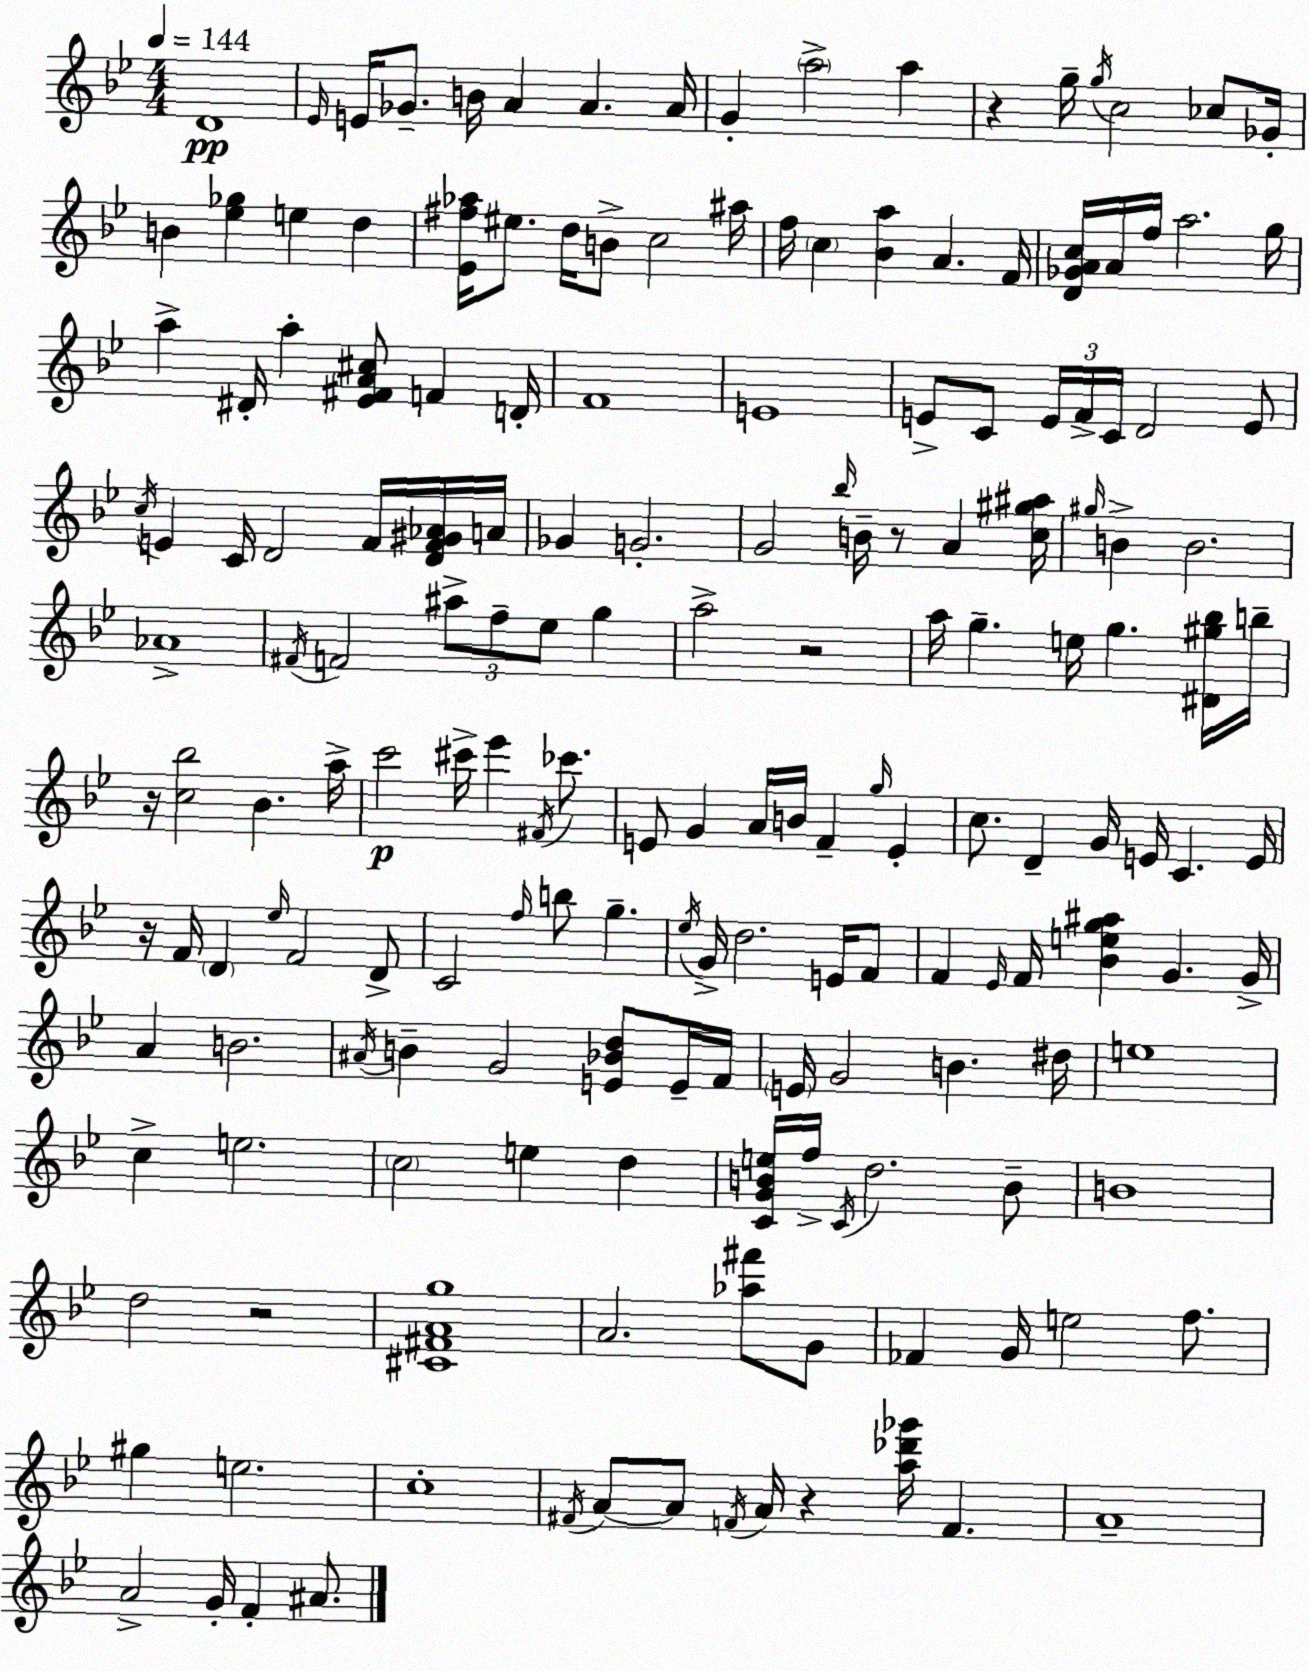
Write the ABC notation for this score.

X:1
T:
M:4/4
L:1/8
Q:1/4=144
K:Bb
!pp!D8 | {E/2} =E/2 !tenuto!_G3/2 =B/2 A2 A3 A/2 | .G2 !accent!a4 a2 | z2 !tenuto!g/2 {/g/2} c4 _c ._G/2 |
=B2 [e_g]2 =e2 d2 | [E^f_a]/2 ^e3/2 d/2 !accent!=B c4 ^a/2 | f/2 c2 [Ba]2 A3 F/2 | [D_GAc]/2 A/2 f/2 a6 =g/2 |
!accent!a2 .^D/2 .a2 [E^FA^c] =F2 .=D/2 | F8 | =E8 | !accent!=E C (3=E/2 !accent!F/2 C/2 D4 =E |
{/c/2} =E2 C/2 D4 F/2 [DF^G_A]/2 =A/2 | _G2 .=G6 | G4 {b/2} !tenuto!=B/2 z A2 [c^g^a]/2 | {^g/2} !accent!=B2 =B6 |
!accent!_A8 | {/^F/2} =F4 (3!accent!^a !tenuto!=f e g2 | !accent!a4 z4 | a/2 !tenuto!g3 =e/2 g3 [^D^gb]/2 !tenuto!=b/2 |
z/2 [cb]4 B3 !accent!a/2 | !p!c'4 !accent!^c'/2 e'2 {/^F/2} _c'3/2 | =E G2 A/2 =B/2 !tenuto!F2 {g/2} .=E2 | c3/2 !tenuto!D2 G/2 =E/2 C3 =E/2 |
z/2 F/2 D2 {e/2} F4 !accent!D | C4 {f/2} =b !tenuto!g3 | {/e/2} !accent!G/2 d6 =E/2 F | F2 {E/2} F/2 [B=eg^a]2 G3 !accent!G/2 |
A2 =B6 | {/^A/2} !tenuto!=B2 G4 [=E_Bd] !tenuto!=E/2 F/2 | =E/2 G4 =B3 ^d/2 | =e8 |
!accent!c2 =e6 | c4 =e2 d2 | [CG=B=e]/2 !accent!f/2 {/C/2} d6 !tenuto!=B | =B8 |
d4 z4 | [^C^FAg]8 | A6 [_a^f'] G | _F2 G/2 =e4 =f3/2 |
^g2 =e6 | .c8 | {/^F/2} A- A {/=F/2} A/2 z2 [a_d'_g']/2 =F3 | !tenuto!A8 |
!accent!A4 .G/2 .F2 ^A3/2 |]